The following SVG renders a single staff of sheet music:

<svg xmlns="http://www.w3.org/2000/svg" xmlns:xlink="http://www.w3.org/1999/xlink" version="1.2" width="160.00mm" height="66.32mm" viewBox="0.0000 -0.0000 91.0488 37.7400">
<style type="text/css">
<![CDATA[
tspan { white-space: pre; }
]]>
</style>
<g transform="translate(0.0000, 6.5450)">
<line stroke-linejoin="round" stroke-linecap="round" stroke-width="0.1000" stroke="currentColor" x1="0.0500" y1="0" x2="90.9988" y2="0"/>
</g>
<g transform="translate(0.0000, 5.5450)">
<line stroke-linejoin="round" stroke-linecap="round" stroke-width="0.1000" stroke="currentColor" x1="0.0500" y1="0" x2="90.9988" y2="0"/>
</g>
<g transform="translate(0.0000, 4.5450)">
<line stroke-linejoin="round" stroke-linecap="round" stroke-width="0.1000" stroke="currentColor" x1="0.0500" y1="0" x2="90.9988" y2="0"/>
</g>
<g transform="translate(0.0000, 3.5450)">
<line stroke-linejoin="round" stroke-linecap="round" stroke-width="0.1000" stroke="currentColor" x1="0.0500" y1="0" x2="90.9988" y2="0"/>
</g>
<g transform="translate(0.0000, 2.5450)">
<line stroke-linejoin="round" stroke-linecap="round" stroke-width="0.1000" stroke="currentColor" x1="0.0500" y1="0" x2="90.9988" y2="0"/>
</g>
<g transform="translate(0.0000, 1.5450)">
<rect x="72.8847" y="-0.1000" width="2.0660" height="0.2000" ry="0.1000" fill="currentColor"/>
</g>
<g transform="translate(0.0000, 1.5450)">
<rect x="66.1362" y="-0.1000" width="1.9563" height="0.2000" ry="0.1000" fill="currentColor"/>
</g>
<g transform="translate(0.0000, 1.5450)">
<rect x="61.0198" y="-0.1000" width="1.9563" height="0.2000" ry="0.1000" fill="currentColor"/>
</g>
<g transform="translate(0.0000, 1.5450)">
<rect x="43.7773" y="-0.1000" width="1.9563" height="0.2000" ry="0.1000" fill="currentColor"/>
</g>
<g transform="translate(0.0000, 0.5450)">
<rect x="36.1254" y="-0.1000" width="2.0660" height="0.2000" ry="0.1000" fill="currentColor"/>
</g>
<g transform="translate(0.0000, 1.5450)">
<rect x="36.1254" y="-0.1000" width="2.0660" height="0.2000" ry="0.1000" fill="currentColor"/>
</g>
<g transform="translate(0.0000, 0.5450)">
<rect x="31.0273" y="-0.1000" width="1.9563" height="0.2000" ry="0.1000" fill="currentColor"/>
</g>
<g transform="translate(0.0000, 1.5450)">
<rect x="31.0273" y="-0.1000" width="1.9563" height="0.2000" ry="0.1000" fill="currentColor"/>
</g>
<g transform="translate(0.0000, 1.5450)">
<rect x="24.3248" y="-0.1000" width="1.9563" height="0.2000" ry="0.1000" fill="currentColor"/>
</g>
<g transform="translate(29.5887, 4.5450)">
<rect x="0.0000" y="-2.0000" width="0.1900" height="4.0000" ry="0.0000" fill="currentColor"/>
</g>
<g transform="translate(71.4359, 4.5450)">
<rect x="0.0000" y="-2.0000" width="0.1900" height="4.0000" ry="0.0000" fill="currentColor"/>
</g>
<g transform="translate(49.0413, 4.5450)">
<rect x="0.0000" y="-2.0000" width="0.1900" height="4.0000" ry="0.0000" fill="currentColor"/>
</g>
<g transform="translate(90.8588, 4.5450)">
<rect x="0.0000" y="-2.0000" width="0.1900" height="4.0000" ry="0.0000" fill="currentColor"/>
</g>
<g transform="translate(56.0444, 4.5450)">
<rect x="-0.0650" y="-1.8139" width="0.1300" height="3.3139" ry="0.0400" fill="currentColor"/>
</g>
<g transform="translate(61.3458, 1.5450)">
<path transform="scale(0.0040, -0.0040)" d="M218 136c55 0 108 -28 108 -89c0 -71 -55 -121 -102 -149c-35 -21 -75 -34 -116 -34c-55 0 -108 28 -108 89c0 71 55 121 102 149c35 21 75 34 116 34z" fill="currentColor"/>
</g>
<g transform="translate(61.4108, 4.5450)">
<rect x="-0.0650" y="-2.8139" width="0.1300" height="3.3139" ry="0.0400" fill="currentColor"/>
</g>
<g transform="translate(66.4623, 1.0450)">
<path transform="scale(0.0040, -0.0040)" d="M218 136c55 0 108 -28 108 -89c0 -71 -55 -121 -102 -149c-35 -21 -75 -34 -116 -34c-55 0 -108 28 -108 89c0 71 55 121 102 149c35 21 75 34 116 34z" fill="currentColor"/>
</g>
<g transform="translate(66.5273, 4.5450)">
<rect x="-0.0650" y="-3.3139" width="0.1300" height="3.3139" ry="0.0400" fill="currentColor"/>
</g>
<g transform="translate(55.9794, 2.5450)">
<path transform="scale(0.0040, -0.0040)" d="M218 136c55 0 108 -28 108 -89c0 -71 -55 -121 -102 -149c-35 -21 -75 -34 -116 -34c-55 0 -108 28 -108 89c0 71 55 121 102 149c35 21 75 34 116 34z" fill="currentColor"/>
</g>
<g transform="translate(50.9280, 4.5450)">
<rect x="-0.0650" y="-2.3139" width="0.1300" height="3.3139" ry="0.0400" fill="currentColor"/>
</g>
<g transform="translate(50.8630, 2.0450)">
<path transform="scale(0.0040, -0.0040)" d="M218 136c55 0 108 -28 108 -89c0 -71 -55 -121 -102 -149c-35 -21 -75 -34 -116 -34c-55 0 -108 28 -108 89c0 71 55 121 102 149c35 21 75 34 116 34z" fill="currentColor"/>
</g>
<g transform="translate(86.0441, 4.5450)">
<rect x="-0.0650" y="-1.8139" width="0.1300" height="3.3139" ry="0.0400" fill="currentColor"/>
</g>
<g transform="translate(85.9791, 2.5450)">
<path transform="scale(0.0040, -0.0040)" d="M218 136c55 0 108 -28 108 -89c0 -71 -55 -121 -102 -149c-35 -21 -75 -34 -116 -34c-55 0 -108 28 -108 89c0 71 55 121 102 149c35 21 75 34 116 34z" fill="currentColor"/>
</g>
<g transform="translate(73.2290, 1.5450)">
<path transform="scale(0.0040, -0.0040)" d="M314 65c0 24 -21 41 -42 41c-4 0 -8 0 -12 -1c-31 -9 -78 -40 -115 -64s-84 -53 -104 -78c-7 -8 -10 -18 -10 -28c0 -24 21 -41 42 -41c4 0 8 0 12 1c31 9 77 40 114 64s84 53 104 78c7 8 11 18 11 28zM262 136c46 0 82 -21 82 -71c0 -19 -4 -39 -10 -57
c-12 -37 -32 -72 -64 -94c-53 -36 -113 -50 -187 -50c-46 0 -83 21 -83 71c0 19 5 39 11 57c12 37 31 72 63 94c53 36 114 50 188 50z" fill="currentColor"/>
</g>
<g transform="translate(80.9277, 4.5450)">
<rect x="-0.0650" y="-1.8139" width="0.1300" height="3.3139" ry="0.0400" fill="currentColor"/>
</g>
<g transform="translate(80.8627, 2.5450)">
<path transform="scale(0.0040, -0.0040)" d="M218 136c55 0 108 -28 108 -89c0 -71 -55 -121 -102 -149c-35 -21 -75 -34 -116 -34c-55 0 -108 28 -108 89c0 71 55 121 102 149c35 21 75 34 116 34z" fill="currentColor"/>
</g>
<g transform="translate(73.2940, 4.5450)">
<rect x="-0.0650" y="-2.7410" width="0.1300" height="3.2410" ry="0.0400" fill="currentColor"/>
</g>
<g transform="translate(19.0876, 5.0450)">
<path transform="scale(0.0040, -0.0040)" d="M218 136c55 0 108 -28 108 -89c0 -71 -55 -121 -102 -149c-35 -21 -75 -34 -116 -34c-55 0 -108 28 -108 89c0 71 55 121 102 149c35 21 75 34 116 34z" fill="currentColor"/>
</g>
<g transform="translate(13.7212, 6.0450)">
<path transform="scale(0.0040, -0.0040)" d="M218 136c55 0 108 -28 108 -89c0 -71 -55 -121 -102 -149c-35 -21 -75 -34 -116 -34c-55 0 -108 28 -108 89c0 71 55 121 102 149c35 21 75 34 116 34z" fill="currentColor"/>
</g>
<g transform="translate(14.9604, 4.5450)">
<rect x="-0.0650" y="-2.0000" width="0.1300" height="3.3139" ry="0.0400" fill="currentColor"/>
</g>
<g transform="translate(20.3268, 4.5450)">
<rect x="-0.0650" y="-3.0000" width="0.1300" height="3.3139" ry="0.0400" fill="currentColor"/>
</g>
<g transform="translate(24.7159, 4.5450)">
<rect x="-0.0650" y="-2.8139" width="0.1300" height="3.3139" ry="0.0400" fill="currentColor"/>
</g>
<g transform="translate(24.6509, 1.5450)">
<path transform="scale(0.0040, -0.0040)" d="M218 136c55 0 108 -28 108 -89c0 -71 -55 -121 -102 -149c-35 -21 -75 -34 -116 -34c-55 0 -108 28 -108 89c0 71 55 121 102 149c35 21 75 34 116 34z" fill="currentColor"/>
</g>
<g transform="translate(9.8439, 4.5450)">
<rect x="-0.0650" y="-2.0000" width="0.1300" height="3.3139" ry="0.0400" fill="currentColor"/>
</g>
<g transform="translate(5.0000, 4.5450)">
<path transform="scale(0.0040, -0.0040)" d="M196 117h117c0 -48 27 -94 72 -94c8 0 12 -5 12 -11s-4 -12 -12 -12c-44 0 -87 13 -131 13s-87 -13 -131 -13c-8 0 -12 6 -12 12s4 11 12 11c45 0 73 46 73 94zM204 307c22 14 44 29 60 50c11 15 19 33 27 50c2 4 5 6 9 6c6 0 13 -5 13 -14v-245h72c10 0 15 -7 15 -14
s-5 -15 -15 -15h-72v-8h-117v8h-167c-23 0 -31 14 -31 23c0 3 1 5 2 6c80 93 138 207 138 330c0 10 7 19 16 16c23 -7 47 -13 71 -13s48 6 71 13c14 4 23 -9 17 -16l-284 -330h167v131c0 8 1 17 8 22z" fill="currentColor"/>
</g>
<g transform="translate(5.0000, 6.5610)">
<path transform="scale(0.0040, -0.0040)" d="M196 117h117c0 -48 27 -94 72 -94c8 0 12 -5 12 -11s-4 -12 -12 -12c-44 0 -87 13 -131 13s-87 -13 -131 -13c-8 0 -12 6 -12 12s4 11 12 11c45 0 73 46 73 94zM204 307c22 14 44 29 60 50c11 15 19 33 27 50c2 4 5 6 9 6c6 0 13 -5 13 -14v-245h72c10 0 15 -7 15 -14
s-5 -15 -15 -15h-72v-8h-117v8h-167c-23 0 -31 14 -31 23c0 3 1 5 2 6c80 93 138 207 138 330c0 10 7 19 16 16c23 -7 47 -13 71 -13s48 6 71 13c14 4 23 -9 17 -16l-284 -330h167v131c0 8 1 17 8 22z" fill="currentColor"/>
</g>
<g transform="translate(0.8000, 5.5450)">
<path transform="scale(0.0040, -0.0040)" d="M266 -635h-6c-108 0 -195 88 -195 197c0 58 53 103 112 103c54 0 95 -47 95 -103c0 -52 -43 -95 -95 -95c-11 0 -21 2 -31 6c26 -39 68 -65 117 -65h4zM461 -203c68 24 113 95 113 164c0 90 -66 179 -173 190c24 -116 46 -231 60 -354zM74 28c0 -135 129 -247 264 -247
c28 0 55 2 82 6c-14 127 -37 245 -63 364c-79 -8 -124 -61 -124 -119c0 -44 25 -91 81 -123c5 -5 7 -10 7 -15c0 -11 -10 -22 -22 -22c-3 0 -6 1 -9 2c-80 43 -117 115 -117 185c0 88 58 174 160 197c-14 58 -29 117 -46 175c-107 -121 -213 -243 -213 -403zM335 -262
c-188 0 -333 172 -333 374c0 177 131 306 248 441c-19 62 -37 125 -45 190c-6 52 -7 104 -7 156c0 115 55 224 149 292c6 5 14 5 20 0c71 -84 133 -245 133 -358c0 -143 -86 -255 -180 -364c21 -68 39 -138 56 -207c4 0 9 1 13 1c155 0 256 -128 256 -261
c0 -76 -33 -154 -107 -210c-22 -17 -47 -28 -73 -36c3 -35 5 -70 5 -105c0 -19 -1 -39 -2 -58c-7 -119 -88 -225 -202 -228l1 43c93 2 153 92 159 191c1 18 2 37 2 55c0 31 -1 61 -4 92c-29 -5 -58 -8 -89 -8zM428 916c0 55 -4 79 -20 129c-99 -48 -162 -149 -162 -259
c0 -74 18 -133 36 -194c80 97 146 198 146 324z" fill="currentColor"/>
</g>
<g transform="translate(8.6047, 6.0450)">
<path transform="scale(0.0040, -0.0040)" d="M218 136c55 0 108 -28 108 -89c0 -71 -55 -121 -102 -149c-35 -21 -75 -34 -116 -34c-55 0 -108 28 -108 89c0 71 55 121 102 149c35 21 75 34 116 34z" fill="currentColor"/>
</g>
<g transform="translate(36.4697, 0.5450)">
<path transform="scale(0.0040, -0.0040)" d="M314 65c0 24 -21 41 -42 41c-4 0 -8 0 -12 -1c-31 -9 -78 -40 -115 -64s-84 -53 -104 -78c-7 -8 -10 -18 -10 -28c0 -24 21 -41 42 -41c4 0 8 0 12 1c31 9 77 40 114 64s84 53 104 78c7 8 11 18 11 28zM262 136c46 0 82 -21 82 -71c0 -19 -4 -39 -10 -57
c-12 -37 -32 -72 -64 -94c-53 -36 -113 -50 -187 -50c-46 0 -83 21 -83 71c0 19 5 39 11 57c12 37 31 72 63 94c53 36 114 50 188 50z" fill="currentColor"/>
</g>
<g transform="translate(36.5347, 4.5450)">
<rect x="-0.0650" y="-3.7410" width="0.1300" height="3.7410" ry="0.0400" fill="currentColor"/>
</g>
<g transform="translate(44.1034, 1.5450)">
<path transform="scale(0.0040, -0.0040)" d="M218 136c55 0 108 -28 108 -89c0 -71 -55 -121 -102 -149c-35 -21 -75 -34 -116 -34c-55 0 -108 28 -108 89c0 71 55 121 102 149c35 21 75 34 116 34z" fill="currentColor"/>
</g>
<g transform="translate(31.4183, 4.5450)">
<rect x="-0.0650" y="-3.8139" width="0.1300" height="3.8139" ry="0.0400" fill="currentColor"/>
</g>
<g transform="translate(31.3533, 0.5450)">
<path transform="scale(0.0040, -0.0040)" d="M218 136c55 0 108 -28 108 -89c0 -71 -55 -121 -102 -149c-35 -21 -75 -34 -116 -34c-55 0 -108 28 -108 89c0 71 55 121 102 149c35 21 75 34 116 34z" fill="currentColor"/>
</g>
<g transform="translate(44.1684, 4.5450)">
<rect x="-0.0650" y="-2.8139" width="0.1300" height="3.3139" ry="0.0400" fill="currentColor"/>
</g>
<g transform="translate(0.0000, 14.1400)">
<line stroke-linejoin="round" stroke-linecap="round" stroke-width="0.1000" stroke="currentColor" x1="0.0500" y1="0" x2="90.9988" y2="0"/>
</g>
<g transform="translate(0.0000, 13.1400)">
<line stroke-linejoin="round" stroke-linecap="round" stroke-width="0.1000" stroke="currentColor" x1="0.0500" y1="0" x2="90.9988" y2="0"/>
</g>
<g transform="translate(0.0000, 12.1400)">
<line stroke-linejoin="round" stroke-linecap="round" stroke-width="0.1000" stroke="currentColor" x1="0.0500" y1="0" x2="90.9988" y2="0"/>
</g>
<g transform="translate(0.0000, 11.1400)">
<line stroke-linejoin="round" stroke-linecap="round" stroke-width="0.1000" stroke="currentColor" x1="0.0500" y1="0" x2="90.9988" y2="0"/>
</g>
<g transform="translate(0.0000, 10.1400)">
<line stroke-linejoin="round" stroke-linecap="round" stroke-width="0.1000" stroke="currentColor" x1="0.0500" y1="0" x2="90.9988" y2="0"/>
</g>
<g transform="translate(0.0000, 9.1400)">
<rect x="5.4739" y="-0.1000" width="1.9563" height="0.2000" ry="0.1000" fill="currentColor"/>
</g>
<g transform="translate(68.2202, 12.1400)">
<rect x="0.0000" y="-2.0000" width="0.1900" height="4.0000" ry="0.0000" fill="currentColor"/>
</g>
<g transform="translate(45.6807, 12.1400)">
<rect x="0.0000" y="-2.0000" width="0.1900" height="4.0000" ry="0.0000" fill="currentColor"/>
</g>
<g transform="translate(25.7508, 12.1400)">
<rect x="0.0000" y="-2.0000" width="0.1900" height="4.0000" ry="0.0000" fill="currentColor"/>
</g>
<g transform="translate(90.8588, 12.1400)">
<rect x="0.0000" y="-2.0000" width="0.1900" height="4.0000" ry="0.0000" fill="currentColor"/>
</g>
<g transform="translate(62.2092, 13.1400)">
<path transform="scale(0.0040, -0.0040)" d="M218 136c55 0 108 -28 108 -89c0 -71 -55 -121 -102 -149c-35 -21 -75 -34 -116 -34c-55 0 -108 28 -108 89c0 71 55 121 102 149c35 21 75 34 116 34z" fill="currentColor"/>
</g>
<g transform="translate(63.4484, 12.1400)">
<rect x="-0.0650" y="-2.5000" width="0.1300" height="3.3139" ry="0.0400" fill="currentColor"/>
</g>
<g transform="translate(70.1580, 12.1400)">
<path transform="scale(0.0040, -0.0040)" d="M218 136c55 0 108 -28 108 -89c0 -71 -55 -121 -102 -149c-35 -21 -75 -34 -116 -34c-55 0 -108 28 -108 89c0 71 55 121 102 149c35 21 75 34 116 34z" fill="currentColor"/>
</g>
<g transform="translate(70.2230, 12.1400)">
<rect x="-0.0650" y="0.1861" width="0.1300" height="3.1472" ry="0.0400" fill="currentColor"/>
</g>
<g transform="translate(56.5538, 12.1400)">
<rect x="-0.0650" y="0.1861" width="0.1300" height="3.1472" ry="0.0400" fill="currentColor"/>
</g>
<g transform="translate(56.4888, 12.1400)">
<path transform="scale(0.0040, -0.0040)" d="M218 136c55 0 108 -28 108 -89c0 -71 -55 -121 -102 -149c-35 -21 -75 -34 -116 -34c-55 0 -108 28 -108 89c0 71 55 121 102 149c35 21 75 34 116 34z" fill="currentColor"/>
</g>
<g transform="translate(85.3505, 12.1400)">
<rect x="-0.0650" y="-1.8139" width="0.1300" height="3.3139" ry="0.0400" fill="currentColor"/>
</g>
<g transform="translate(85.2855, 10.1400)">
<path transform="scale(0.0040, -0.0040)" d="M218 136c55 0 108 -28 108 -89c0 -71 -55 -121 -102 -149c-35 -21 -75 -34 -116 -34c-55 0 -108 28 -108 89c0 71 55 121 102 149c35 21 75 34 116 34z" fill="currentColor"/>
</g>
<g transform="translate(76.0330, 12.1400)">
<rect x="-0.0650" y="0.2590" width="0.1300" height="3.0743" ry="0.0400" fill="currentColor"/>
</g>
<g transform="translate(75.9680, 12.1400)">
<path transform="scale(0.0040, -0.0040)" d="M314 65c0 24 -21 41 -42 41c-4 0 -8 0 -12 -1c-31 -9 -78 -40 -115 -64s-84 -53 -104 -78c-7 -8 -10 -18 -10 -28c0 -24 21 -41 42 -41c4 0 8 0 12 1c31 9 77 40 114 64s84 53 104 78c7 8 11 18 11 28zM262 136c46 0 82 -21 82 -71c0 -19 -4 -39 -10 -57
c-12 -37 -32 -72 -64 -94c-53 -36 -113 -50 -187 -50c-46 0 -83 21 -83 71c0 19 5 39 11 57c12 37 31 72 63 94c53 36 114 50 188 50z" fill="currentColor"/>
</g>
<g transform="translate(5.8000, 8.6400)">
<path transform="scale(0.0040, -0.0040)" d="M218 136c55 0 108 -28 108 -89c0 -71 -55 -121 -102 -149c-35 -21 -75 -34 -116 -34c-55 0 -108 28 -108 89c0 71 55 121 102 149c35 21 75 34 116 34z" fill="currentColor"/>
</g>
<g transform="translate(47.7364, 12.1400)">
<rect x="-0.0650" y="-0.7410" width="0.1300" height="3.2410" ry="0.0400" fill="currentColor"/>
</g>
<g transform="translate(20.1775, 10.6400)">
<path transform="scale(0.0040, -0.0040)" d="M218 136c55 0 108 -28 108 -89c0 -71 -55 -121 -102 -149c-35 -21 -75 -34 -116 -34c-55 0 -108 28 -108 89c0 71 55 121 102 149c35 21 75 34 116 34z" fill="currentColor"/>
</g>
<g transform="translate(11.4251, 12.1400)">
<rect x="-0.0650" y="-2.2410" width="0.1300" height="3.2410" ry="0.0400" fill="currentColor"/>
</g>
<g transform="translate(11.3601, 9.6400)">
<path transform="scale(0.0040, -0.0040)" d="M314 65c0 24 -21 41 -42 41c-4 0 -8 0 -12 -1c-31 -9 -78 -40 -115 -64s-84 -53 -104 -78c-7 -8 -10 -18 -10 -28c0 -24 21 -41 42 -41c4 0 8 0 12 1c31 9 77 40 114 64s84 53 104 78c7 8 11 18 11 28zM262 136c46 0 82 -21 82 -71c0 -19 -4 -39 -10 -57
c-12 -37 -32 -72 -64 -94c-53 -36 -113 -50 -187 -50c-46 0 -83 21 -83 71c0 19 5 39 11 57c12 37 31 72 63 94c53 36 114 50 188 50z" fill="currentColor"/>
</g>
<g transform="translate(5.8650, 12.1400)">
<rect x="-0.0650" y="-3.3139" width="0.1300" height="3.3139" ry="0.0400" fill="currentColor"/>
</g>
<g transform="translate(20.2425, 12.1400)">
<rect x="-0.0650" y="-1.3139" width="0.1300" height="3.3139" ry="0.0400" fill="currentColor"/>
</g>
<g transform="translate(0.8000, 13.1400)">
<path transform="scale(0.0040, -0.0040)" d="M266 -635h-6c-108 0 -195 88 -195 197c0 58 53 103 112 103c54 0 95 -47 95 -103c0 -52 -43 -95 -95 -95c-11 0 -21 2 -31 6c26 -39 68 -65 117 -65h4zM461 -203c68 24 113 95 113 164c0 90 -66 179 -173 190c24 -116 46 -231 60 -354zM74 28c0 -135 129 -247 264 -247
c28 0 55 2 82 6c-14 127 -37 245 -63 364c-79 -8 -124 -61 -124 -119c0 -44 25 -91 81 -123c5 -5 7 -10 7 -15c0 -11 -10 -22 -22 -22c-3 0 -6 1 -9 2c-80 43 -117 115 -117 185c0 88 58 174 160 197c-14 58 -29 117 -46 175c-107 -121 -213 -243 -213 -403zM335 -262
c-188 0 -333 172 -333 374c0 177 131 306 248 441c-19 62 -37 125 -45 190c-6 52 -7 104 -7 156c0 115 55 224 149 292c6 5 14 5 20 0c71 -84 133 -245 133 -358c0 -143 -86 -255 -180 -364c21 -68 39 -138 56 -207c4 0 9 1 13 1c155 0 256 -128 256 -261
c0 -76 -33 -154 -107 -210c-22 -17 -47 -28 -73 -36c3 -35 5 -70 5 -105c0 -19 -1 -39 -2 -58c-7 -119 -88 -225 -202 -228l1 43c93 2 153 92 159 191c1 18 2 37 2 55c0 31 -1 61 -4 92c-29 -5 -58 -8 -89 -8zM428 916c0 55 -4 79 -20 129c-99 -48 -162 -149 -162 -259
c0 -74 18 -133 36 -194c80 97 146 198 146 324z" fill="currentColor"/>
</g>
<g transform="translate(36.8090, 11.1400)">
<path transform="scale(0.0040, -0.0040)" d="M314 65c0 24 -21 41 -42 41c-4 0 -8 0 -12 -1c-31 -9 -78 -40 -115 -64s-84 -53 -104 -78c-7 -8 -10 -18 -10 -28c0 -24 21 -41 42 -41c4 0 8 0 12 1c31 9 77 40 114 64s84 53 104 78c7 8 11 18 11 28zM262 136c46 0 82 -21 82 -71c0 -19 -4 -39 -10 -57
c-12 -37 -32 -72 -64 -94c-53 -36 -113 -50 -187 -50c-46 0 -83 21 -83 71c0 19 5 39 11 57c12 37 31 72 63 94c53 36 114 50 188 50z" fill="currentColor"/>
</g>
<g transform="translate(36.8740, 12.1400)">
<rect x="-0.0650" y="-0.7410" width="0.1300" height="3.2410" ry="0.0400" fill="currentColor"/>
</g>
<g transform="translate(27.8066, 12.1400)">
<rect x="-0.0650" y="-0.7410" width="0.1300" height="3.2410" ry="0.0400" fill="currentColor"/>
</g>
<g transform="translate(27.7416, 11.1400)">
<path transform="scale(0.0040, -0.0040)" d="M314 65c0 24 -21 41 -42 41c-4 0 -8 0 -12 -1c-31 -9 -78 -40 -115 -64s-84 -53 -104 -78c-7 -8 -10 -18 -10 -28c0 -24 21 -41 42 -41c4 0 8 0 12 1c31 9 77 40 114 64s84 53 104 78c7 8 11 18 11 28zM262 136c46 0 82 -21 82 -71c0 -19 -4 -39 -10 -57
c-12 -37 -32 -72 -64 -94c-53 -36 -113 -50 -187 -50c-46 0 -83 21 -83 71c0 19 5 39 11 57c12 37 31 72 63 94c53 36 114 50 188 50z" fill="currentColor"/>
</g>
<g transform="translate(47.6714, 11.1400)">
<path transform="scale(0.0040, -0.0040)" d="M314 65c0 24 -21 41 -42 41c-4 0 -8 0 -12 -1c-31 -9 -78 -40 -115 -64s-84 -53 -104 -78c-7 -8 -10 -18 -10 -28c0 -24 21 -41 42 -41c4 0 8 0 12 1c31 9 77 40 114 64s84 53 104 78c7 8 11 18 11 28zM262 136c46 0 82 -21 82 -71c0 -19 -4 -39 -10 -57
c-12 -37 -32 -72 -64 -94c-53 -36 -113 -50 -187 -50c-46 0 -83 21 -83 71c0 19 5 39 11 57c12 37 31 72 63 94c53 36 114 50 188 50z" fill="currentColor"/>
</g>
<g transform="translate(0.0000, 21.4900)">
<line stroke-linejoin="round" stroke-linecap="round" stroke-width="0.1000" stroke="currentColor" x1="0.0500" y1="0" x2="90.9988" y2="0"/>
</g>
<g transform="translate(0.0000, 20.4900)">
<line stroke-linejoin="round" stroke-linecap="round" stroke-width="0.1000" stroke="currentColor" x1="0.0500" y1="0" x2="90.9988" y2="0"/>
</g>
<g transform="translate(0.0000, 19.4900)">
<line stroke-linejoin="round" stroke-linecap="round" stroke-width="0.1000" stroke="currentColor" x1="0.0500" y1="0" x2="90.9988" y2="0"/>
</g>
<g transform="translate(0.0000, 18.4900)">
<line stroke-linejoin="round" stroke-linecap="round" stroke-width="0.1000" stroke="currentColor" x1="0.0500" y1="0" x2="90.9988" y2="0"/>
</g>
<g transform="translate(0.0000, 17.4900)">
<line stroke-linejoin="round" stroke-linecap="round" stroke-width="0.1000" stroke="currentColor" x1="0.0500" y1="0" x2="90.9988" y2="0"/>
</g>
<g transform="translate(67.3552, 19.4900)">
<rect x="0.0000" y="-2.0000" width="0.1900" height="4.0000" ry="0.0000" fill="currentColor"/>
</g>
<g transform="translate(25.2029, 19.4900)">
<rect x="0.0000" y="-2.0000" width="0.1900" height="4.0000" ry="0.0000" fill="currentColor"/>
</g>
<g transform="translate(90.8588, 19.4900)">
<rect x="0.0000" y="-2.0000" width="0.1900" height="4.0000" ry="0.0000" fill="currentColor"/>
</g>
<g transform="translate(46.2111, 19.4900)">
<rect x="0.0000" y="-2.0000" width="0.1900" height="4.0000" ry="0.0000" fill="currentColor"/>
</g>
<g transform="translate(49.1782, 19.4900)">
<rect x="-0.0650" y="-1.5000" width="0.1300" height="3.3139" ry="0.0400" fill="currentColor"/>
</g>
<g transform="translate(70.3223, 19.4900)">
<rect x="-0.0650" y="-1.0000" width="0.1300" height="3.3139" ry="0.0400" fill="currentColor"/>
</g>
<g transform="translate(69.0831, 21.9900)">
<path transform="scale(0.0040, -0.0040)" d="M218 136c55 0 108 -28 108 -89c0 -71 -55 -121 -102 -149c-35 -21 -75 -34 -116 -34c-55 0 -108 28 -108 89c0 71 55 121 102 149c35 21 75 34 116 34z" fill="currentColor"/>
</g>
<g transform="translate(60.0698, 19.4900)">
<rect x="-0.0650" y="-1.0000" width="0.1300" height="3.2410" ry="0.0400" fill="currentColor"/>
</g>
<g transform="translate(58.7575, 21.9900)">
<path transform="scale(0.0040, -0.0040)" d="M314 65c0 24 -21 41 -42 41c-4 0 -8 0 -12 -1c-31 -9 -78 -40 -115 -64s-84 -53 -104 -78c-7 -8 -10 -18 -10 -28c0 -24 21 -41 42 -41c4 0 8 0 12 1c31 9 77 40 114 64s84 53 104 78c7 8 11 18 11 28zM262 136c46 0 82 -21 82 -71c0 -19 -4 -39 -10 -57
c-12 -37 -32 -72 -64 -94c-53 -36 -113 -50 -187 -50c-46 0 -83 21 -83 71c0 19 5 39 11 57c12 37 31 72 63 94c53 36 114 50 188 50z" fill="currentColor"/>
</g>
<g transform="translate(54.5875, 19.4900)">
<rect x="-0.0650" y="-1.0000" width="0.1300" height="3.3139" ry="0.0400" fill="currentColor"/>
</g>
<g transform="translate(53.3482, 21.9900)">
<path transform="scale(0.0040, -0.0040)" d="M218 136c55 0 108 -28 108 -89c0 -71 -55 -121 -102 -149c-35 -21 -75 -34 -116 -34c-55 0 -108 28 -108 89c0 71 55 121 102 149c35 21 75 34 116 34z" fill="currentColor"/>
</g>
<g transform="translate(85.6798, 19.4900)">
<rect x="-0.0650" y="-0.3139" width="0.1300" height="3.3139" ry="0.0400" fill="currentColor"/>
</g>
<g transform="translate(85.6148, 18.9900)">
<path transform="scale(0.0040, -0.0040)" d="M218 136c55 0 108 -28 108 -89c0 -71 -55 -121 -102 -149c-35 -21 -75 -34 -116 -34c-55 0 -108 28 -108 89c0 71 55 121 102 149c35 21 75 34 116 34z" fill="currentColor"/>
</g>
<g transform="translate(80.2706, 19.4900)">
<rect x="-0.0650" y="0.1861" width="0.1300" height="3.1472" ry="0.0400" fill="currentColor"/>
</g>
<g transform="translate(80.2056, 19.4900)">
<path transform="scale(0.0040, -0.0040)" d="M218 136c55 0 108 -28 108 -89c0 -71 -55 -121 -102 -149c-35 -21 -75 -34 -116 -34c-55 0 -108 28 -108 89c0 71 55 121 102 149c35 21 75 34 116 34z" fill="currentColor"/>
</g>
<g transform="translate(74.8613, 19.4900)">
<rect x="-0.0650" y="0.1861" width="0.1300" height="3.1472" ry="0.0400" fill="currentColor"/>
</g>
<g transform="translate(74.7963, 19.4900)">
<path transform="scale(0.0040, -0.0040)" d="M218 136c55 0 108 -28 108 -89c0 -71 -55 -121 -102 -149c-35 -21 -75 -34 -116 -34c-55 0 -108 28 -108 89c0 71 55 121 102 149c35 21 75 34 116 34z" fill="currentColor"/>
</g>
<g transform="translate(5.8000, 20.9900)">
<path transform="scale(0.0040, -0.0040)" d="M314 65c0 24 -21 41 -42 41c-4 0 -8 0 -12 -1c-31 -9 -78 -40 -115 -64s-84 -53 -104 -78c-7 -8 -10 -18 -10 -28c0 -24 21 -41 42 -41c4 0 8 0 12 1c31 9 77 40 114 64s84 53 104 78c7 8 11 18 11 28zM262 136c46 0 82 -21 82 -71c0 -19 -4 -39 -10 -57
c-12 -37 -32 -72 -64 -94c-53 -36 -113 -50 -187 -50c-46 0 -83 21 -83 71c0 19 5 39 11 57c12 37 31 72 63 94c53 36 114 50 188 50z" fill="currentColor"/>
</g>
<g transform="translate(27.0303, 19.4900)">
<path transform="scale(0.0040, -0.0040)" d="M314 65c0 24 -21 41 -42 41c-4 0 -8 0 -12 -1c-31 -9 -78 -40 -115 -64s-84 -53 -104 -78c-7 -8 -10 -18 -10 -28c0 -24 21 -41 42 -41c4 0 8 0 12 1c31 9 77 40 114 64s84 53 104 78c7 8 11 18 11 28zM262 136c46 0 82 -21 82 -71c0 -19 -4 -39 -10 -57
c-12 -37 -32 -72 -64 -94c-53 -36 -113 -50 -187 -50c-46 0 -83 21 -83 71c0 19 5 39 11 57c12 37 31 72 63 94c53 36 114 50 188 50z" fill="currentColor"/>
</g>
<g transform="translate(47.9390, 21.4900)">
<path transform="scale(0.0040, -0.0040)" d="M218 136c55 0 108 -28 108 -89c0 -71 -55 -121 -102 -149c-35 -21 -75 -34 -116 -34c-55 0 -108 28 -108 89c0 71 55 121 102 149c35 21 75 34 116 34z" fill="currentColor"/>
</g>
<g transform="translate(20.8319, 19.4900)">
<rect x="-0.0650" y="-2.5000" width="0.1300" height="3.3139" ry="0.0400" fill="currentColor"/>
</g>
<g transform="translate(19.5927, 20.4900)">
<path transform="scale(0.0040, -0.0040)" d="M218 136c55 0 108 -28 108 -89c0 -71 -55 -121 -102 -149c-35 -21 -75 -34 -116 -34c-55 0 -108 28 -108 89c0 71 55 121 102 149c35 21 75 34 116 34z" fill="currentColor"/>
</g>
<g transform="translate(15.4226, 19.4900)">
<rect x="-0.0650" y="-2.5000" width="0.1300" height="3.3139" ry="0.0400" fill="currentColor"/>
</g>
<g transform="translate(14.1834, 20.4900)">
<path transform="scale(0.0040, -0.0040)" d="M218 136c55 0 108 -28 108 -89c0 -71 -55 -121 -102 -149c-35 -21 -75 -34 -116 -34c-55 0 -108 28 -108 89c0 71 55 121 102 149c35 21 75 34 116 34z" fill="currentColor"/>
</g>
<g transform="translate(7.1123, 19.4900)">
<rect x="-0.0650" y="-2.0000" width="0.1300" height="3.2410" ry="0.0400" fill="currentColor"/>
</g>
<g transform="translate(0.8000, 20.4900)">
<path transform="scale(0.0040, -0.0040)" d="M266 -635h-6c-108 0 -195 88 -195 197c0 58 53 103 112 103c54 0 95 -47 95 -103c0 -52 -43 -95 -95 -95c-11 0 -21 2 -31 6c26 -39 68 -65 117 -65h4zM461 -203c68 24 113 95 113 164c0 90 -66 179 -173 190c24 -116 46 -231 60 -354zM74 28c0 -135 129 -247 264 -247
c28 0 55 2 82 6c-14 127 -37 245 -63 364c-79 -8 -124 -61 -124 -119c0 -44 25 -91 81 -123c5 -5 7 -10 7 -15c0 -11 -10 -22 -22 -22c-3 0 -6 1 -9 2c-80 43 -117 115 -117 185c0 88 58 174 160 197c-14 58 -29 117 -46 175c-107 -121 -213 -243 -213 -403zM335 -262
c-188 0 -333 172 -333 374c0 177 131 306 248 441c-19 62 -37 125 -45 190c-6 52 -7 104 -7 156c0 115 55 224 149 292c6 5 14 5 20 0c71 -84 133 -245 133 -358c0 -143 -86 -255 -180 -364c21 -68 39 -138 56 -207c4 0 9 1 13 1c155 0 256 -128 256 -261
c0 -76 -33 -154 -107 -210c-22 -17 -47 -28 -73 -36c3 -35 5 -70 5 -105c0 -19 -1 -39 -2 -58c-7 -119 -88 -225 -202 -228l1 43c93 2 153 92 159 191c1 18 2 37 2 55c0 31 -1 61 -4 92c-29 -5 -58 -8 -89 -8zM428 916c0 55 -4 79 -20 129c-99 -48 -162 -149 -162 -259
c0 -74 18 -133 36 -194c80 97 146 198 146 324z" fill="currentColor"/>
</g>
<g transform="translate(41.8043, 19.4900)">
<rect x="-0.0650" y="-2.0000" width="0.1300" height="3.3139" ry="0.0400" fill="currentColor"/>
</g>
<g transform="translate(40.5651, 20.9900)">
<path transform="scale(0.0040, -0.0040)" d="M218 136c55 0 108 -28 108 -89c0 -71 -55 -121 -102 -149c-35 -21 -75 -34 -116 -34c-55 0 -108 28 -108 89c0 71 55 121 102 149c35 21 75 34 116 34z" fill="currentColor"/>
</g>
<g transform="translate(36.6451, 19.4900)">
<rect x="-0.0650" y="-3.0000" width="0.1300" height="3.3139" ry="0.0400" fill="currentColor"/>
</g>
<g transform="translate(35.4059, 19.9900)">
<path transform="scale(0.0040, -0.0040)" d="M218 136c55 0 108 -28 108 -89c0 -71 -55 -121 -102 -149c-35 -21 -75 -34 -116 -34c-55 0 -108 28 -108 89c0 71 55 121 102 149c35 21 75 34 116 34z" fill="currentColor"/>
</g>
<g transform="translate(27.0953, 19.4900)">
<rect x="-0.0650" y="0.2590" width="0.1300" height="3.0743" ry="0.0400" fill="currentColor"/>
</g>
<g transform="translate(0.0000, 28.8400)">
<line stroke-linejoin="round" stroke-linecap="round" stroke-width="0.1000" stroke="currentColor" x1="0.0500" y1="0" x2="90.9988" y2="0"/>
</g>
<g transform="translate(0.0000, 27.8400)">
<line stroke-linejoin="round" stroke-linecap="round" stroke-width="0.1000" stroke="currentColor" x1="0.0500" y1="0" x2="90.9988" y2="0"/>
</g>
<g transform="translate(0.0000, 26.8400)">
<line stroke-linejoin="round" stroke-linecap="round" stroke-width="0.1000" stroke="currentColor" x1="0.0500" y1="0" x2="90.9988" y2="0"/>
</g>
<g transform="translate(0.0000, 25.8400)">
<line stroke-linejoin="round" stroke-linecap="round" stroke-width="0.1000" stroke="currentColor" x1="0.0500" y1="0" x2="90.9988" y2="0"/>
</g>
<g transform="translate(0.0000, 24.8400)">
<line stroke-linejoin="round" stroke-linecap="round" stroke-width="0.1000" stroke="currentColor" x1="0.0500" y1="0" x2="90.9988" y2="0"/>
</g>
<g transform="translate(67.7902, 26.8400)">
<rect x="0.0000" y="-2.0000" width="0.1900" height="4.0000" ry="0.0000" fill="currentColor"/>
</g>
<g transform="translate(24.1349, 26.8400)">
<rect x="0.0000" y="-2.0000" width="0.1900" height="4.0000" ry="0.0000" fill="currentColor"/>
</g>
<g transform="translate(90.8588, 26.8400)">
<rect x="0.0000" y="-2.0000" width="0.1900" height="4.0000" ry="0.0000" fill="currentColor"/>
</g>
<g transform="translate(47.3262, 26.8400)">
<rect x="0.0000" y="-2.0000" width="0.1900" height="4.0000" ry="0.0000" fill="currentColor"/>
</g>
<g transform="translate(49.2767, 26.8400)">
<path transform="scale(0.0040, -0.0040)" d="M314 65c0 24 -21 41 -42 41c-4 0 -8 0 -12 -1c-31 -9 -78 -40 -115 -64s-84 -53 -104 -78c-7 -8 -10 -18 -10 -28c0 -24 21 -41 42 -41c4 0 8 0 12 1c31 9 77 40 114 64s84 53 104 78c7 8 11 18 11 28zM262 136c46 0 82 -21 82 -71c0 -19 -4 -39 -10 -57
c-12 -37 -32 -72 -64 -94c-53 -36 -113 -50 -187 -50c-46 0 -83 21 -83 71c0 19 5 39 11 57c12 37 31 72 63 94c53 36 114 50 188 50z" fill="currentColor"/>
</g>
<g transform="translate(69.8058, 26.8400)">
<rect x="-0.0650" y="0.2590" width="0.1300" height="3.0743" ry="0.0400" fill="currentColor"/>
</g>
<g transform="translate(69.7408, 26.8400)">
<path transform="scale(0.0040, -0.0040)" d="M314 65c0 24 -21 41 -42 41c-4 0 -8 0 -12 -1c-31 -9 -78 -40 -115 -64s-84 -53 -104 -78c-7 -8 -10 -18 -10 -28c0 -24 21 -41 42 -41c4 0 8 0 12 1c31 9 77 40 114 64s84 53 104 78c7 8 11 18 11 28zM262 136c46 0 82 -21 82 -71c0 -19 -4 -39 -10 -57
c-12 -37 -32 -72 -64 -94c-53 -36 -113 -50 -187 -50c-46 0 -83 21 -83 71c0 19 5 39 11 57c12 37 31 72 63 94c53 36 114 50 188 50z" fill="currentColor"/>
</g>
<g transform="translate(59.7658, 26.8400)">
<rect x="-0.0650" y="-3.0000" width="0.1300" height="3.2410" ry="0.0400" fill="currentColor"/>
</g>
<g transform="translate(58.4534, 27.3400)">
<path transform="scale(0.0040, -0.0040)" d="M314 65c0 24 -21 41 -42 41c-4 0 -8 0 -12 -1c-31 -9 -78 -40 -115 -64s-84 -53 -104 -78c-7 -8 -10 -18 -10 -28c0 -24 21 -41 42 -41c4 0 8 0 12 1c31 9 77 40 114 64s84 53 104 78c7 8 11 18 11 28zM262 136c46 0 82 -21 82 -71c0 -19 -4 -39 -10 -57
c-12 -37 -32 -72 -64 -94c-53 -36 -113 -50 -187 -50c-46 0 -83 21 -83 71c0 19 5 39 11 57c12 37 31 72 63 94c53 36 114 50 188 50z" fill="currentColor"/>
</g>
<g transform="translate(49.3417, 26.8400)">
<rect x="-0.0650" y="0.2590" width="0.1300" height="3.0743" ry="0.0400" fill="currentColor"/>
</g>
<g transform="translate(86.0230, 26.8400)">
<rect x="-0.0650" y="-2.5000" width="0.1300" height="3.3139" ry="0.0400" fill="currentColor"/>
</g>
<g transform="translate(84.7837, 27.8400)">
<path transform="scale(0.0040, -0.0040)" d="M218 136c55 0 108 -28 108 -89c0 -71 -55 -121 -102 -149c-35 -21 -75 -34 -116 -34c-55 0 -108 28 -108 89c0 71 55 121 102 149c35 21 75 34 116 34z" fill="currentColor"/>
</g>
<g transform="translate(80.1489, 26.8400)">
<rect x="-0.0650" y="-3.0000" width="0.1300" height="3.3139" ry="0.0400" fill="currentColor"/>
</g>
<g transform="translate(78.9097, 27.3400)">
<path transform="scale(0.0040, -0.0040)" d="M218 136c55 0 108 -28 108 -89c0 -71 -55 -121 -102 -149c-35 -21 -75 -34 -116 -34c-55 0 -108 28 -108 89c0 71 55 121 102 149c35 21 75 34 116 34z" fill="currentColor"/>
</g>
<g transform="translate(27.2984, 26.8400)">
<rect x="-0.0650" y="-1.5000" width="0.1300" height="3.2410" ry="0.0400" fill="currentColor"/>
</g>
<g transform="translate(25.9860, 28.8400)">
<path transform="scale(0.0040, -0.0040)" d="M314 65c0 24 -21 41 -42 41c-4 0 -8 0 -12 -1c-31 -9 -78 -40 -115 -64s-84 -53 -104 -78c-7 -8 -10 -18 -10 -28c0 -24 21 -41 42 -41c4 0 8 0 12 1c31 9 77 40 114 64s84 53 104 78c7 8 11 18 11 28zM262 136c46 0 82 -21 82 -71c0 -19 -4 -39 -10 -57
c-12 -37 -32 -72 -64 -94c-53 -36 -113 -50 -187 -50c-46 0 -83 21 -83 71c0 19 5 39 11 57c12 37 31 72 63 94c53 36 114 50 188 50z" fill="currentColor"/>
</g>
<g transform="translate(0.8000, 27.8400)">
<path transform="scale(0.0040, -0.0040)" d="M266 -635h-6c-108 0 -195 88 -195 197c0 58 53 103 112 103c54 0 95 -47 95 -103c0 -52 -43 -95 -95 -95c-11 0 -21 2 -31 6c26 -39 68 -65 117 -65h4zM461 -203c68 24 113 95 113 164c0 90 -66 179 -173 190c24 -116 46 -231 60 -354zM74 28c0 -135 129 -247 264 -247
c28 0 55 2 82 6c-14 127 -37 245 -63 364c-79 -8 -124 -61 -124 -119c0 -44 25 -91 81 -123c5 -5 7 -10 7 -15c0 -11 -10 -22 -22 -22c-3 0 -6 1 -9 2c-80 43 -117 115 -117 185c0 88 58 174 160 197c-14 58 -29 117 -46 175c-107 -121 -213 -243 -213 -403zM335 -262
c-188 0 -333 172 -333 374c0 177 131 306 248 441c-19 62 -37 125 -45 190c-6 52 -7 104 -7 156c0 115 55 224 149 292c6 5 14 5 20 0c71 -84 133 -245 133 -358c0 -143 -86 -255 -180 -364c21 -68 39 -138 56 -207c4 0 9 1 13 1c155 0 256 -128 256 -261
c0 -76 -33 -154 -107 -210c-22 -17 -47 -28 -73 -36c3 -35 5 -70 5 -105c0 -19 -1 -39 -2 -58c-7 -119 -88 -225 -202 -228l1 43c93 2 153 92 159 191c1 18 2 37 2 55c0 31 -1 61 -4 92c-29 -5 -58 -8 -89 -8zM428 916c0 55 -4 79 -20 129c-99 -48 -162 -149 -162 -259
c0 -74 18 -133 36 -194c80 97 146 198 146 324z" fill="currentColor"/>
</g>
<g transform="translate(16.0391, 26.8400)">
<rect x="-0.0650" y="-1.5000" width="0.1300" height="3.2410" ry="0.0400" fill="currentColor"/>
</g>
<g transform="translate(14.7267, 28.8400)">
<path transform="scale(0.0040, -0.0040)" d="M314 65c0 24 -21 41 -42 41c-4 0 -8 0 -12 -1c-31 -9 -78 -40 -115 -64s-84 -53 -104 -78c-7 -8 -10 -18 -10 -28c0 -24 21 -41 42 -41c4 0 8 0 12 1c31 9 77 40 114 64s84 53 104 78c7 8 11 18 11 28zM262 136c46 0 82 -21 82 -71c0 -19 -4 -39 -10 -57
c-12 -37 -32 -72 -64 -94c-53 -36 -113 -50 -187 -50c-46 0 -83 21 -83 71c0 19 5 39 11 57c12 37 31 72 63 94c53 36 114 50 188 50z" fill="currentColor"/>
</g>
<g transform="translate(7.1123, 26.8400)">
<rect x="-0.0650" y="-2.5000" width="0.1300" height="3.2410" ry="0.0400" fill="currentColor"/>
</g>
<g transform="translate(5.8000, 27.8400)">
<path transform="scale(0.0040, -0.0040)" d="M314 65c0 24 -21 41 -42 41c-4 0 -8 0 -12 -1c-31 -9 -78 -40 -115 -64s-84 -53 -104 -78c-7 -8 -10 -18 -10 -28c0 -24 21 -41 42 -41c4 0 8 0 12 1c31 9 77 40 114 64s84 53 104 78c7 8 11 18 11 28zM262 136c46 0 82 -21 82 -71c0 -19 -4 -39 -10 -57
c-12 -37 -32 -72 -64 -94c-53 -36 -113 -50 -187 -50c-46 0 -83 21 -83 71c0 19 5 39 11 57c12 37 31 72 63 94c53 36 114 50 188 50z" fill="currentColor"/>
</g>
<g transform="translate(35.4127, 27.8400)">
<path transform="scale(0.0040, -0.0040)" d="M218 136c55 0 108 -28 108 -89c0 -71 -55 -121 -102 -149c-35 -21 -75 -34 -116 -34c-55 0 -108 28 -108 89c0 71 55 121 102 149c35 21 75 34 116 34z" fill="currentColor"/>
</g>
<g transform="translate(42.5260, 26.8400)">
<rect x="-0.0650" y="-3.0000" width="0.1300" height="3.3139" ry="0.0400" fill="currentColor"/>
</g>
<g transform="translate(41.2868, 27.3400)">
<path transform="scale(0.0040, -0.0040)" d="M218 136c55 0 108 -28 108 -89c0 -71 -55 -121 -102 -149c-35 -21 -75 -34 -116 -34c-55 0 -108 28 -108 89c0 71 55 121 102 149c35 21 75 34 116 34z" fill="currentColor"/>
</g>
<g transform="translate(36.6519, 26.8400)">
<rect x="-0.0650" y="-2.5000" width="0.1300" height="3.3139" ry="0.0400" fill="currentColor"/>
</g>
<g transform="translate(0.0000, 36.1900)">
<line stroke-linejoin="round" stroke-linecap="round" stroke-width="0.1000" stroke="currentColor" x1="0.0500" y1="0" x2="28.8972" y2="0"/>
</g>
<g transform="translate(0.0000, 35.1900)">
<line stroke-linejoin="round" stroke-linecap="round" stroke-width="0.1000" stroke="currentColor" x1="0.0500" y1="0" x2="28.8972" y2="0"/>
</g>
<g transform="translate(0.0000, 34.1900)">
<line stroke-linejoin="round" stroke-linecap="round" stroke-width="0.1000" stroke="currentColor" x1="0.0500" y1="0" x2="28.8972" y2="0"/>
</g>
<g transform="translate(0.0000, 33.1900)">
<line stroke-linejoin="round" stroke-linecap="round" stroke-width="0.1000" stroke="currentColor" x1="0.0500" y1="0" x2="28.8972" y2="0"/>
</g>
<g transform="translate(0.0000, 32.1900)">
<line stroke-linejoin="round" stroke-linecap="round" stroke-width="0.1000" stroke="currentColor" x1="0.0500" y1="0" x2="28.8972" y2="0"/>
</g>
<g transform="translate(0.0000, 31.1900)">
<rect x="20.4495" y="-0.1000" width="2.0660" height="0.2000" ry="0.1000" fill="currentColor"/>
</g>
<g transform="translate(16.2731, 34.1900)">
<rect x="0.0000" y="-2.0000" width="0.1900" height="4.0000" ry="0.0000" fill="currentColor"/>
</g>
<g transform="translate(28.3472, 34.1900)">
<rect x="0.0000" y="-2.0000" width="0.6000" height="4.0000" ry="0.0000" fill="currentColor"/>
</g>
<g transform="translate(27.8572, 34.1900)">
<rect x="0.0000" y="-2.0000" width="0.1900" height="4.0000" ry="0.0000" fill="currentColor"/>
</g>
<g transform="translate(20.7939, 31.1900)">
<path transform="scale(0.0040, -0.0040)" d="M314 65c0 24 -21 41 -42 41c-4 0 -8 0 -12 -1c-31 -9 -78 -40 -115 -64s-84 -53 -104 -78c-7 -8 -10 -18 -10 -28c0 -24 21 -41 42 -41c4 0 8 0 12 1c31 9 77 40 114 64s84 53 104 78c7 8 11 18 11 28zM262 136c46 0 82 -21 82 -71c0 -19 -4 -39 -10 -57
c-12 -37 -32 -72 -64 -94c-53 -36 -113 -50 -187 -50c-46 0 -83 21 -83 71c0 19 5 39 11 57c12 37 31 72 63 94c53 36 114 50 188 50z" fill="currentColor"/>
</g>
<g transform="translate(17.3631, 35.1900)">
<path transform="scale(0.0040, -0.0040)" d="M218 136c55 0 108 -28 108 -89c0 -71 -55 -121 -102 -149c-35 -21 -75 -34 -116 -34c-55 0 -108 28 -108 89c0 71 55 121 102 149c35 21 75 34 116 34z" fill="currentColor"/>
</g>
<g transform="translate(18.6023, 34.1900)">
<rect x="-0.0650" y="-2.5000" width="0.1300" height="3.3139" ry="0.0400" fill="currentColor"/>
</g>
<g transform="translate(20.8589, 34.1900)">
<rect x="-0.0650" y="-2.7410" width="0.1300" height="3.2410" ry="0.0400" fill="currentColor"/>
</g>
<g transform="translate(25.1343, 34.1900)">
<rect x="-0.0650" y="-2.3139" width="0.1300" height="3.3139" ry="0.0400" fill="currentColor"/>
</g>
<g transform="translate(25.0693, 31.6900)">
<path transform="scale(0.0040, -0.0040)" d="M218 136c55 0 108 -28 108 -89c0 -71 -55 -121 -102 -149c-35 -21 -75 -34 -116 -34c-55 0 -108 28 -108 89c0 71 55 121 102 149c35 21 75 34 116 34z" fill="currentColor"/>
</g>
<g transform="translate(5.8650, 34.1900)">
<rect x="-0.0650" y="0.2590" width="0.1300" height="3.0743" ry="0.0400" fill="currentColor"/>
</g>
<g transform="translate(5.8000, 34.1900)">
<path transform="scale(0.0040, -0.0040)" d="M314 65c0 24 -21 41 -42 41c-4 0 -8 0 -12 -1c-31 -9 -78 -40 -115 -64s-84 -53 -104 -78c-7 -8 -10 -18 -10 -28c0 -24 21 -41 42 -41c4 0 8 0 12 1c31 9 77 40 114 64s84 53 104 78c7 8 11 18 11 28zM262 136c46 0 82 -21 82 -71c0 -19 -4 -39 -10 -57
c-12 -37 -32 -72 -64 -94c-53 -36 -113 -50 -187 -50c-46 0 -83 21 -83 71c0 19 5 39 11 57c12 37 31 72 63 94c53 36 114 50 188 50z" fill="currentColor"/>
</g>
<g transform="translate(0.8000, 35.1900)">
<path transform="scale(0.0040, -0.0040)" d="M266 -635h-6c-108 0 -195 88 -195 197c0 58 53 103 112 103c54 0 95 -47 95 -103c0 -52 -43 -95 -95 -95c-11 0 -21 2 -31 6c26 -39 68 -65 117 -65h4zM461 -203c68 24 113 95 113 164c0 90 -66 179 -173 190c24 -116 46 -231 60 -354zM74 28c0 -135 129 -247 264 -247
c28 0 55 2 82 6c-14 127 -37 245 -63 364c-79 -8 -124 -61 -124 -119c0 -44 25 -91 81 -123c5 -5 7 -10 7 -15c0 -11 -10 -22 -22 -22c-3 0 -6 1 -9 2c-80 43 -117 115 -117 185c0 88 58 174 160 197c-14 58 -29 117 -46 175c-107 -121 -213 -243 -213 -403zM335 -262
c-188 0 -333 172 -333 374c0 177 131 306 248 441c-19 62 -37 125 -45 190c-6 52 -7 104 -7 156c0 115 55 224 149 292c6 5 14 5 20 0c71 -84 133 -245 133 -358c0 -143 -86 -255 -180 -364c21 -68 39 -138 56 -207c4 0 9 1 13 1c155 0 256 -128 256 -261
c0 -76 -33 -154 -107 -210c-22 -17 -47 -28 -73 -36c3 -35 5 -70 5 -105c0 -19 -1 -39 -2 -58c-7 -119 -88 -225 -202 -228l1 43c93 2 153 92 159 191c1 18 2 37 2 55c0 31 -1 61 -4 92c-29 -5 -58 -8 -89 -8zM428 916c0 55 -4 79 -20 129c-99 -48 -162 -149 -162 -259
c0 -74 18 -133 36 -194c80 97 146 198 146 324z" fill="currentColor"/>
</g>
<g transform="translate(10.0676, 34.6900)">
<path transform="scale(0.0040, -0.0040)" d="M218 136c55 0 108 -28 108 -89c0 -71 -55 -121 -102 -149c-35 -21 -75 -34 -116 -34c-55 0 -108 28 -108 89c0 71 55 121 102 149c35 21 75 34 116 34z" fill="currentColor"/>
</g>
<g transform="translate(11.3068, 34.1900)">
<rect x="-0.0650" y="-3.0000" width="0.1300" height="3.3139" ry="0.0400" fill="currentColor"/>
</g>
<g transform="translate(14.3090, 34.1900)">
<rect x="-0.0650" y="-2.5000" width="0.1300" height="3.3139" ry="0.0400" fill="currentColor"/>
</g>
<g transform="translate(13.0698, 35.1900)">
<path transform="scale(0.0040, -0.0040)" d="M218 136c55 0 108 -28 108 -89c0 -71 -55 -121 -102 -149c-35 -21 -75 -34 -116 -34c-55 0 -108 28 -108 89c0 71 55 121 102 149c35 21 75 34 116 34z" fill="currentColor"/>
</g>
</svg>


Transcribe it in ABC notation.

X:1
T:
M:4/4
L:1/8
K:C
F2 F2 A2 a2 | c'2 c'4 a2 | g2 f2 a2 b2 | a4 f2 f2 |
b2 g4 e2 | d4 d4 | d4 B2 G2 | B2 B4 f2 |
F4 G2 G2 | B4 A2 F2 | E2 D2 D4 | D2 B2 B2 c2 |
G4 E4 | E4 G2 A2 | B4 A4 | B4 A2 G2 |
B4 A2 G2 | G2 a4 g2 |]